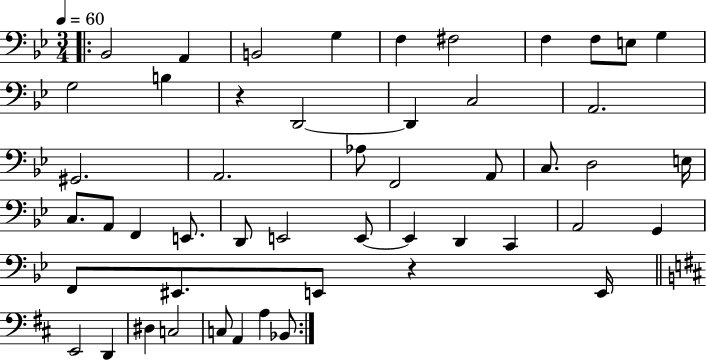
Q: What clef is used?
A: bass